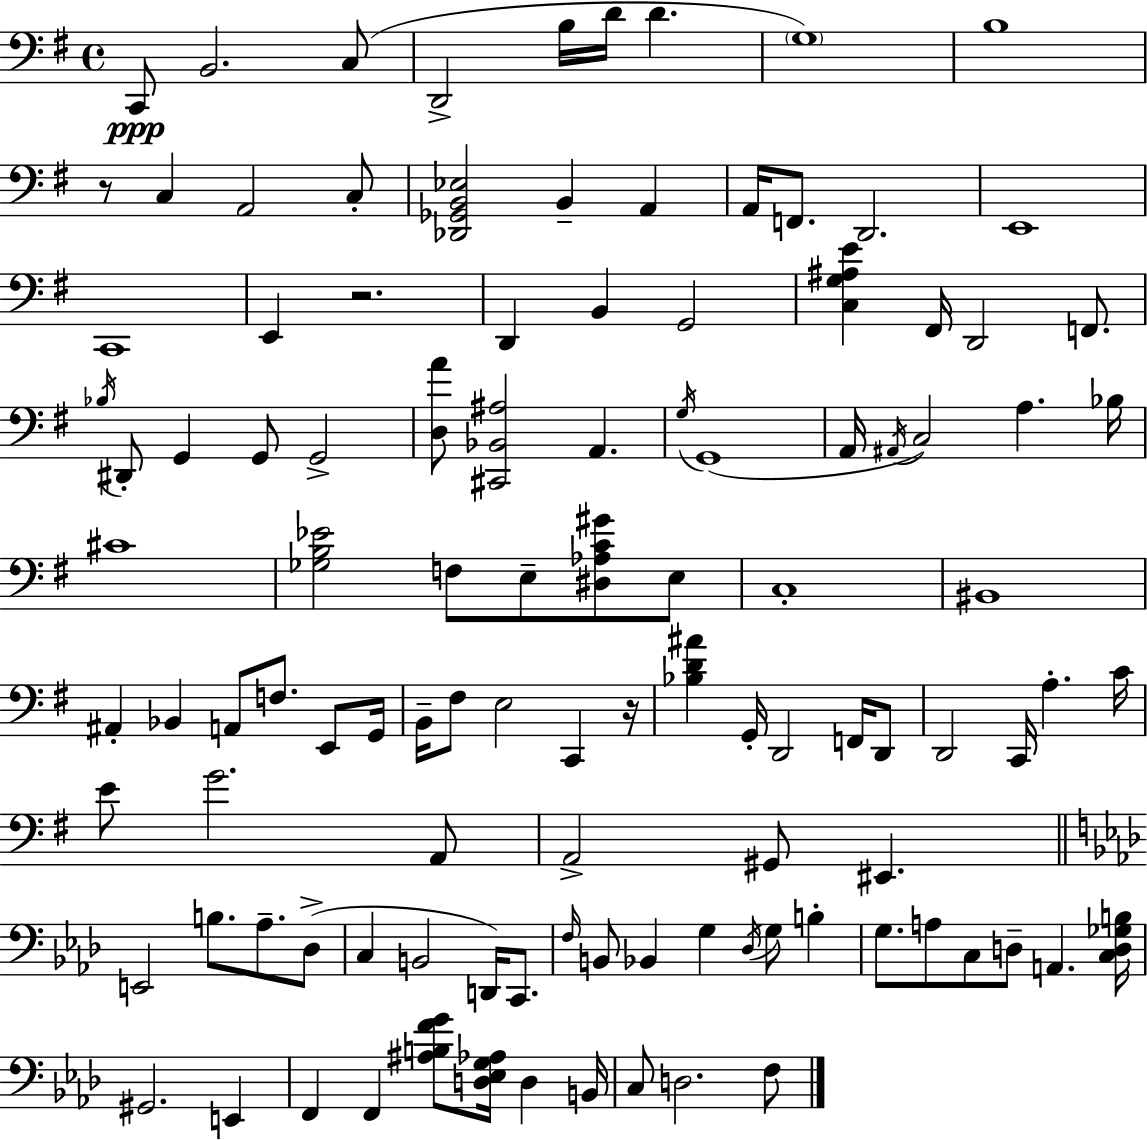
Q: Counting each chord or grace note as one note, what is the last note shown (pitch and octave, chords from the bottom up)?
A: F3